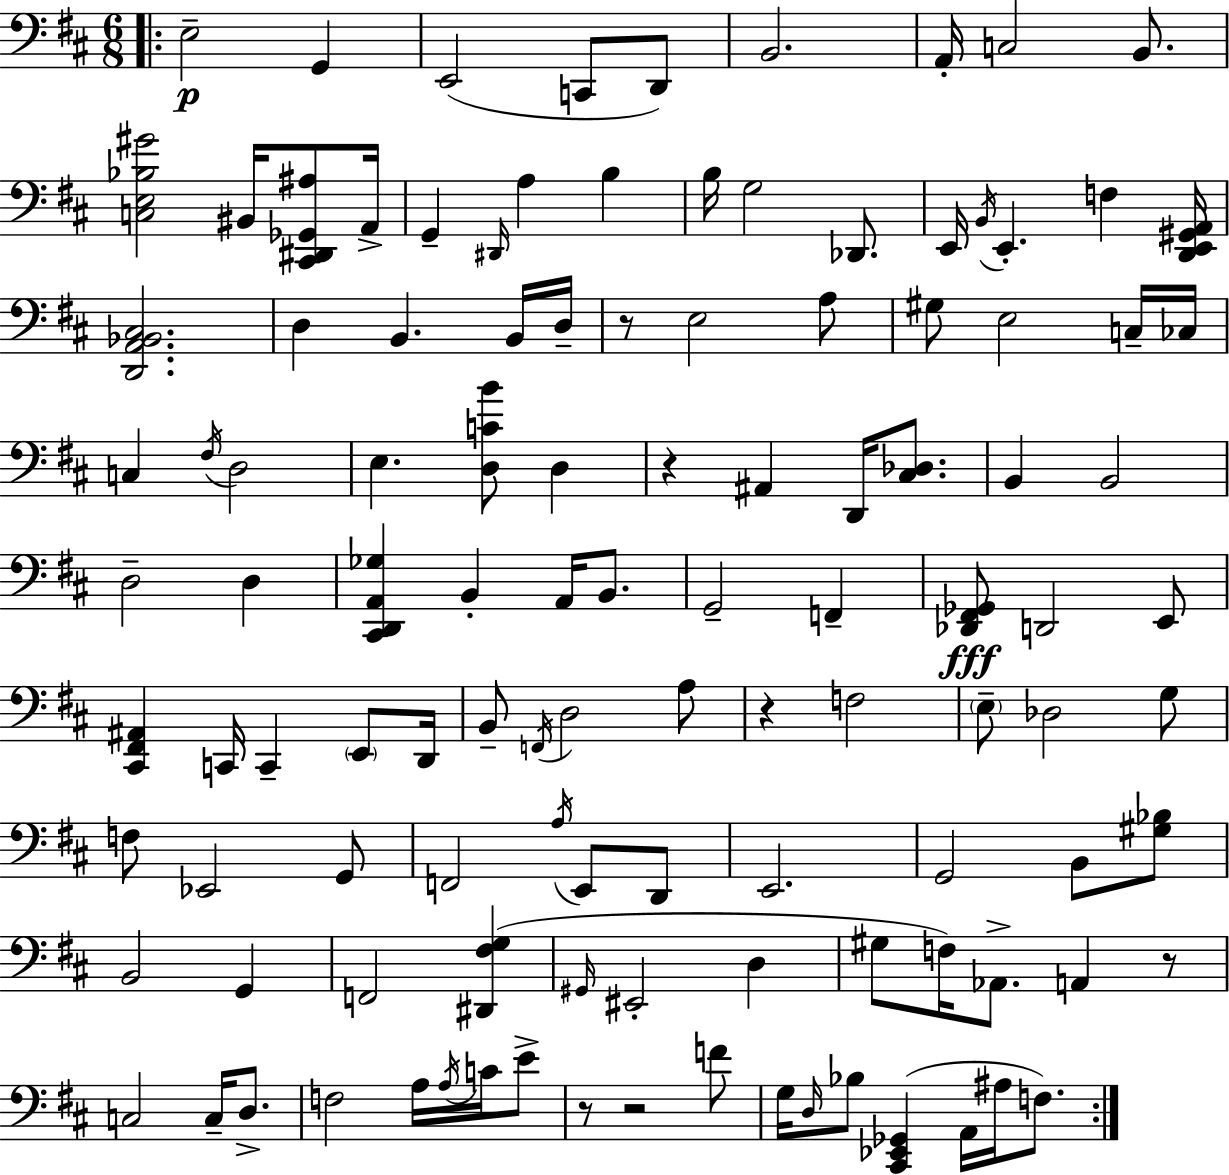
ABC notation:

X:1
T:
M:6/8
L:1/8
K:D clef=bass
|: !p!!tenuto!E,4 G,,2 | (E,,4 =C,, D,,) | B,,6 | .A,,/2 =C,4 B,,3/2 |
[=C,E,_B,^G]4 ^B,,/2 [^C,,^D,,_G,,^A,] !accent!=A,,/2 | !tenuto!G,,2 {^D,,/2} A,2 B,2 | B,/2 G,4 _D,,3/2 | E,,/2 {/B,,/2} .E,,3 =F,2 [D,,E,,^G,,A,,]/2 |
[D,,A,,_B,,C,]6 | D,2 B,,3 B,,/2 !tenuto!D,/2 | z E,4 A, | ^G, E,4 !tenuto!=C,/2 _C,/2 |
=C,2 {/F,/2} D,4 | E,3 [D,=CB] D,2 | z2 ^A,,2 D,,/2 [C,_D,]3/2 | B,,2 B,,4 |
!tenuto!D,4 D,2 | [C,,D,,A,,_G,]2 .B,,2 A,,/2 B,,3/2 | !tenuto!G,,4 !tenuto!=F,,2 | !fff![_D,,F,,_G,,] =D,,4 E,, |
[C,,F,,^A,,]2 =C,,/2 !tenuto!=C,,2 E,, D,,/2 | !tenuto!B,, {/=F,,/2} D,4 A, | z2 =F,4 | !tenuto!E, _D,4 G, |
=F, _E,,4 G,, | =F,,4 {/A,/2} E,, D,, | E,,6 | G,,4 B,, [^G,_B,] |
B,,4 G,,2 | =F,,4 ([^D,,^F,G,]2 | {^G,,/2} .^E,,4 D,2 | ^G, =F,/2) !accent!_A,,3/2 =A,,2 z |
=C,4 !tenuto!=C,/2 !accent!D,3/2 | =F,4 A,/2 {/A,/2} =C/2 !accent!E | z z4 =F | G,/2 {D,/2} _B, ([C,,_E,,_G,,]2 A,,/2 ^A,/2 =F,3/2) :|